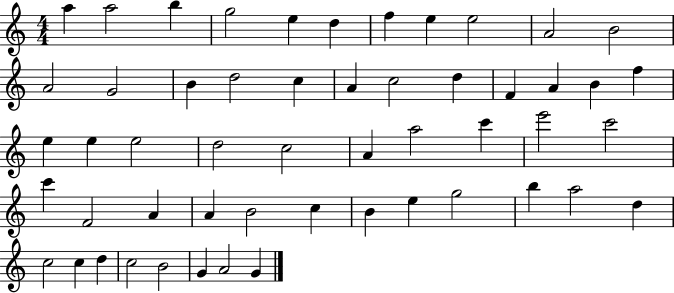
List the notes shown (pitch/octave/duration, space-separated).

A5/q A5/h B5/q G5/h E5/q D5/q F5/q E5/q E5/h A4/h B4/h A4/h G4/h B4/q D5/h C5/q A4/q C5/h D5/q F4/q A4/q B4/q F5/q E5/q E5/q E5/h D5/h C5/h A4/q A5/h C6/q E6/h C6/h C6/q F4/h A4/q A4/q B4/h C5/q B4/q E5/q G5/h B5/q A5/h D5/q C5/h C5/q D5/q C5/h B4/h G4/q A4/h G4/q